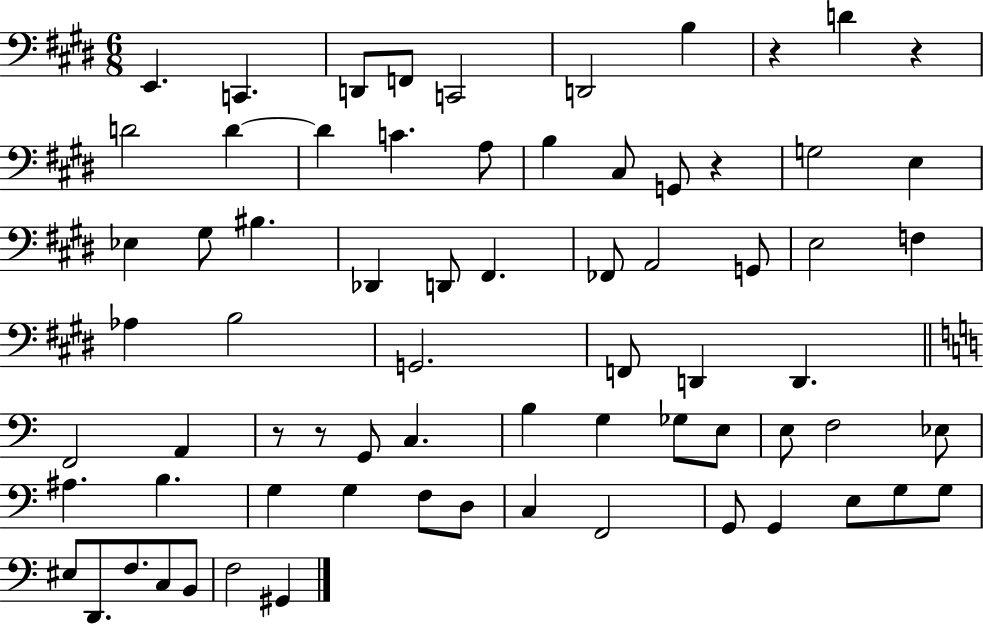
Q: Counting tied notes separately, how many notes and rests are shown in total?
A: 71